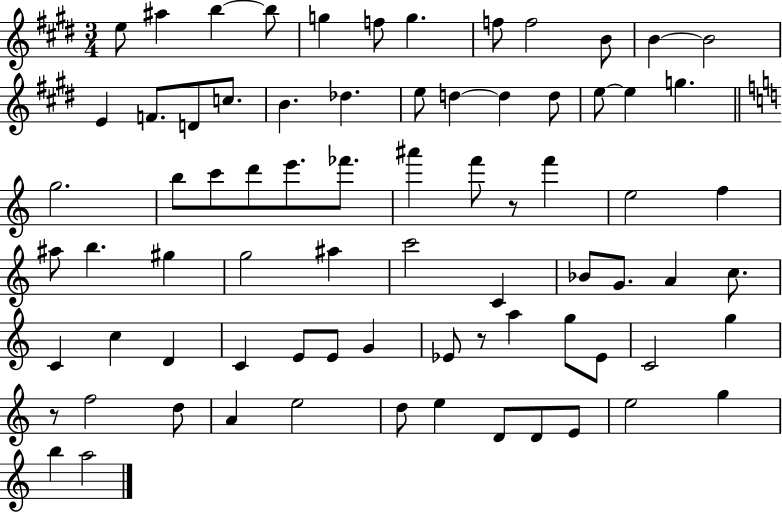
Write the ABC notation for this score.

X:1
T:
M:3/4
L:1/8
K:E
e ^a2 b2- b | =g2 =f =g3 | =f =f4 B | B2- B4 |
E2 =F3/2 =D =c3/2 | B3 _d3 | e =d2- =d2 =d | e- e2 =g3 ||
K:C
g6 | b c' d' e'3/2 _f'3/2 | ^a'2 f' z f'2 | e4 f2 |
^a b3 ^g2 | g4 ^a2 | c'4 C2 | _B G3/2 A2 c3/2 |
C2 c2 D2 | C2 E E G2 | _E z a2 g _E | C4 g2 |
z f4 d | A2 e4 | d e2 D D E | e4 g2 |
b2 a4 |]